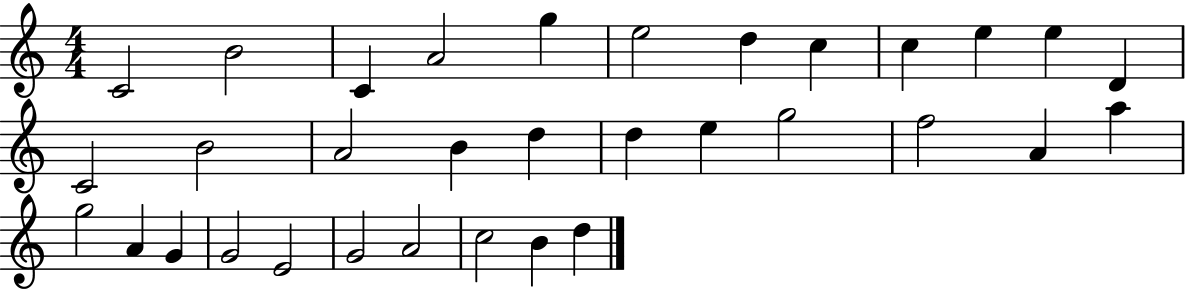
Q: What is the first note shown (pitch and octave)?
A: C4